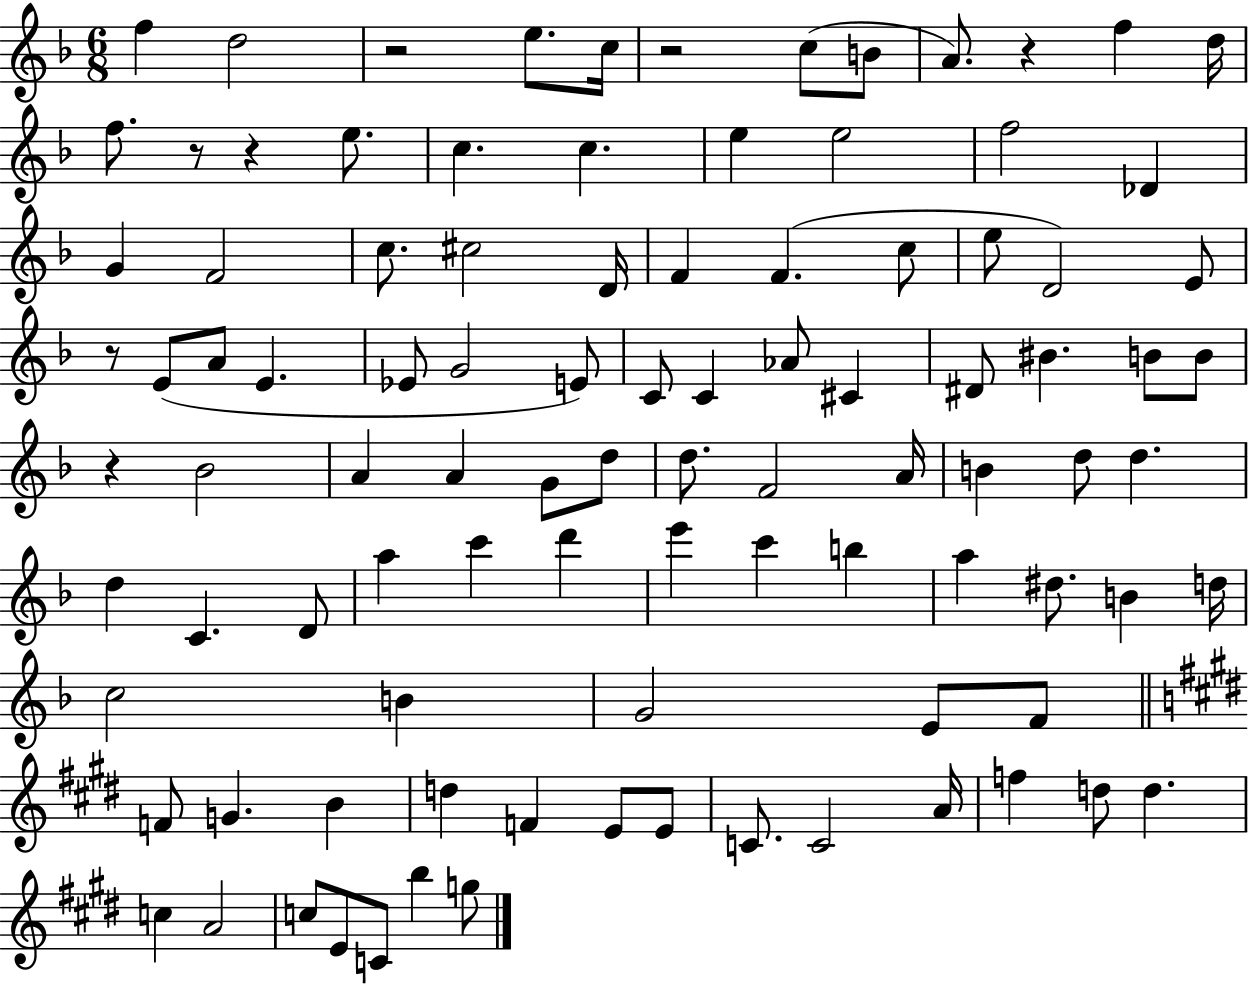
X:1
T:
M:6/8
L:1/8
K:F
f2 d4 | z4 e3/2 c/2 | z4 (c =B | A3/2) z2 f2 d/2 |
f3/2 z z2 e3/2 | c3 c3 | e2 e4 | f4 _D2 |
G2 F4 | c3/2 ^c4 D/2 | F2 (F3 c | e D4) E |
z (E A E3 | _E G4 =E) | C C2 _A ^C2 | ^D ^B3 =B =B |
z2 B4 | A2 A2 G d | d3/2 F4 A/2 | =B2 d d3 |
d2 C3 D | a2 c'2 d'2 | e'2 c'2 =b2 | a2 ^d3/2 =B2 =d/2 |
c4 =B2 | G4 E F ||
K:E
=F =G3 B2 | =d2 =F2 E E | =C3/2 =C4 A/2 | =f2 =d =d3 |
=c2 A4 | =c E =C b2 =g |]